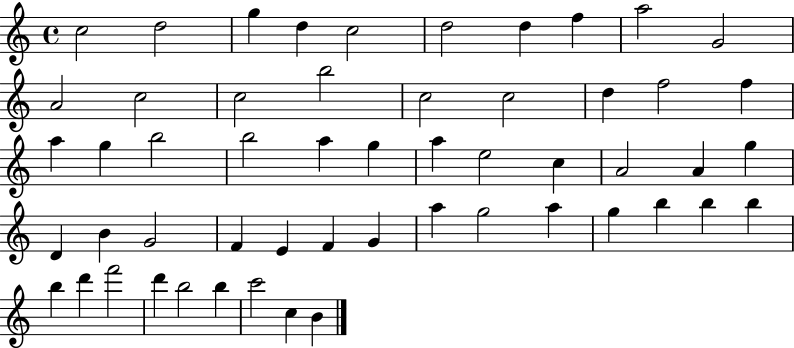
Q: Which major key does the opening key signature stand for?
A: C major